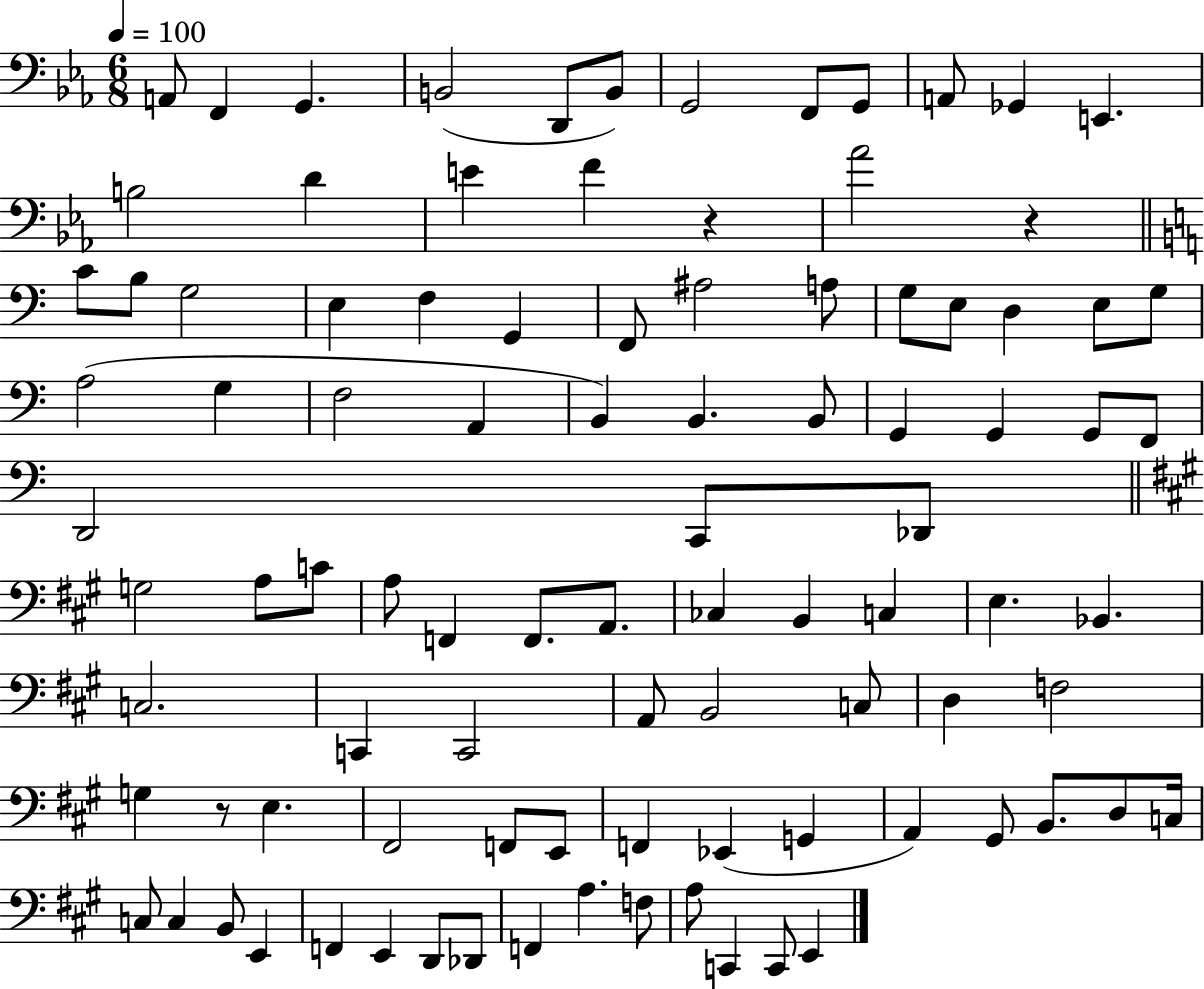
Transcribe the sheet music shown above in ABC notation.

X:1
T:
M:6/8
L:1/8
Q:1/4=100
K:Eb clef=bass
=A,, F,,2 G,,3 | (=B,,4 D,, =B,,) | G,,4 F,, G,, | =A,, _G,,2 =E,,3 |
=B,4 D2 | =E2 F2 z2 | A4 z2 ||
K:C clef=bass
C B, G,4 | E,2 F,2 G,,2 | F,, ^A,4 =A, | G, E, D,2 E, G, |
(A,4 G,2 | F,4 A,,2 | B,,2) B,,3 B,, | G,,2 G,,2 G,, F,, |
D,,4 C,, _D,, ||
K:A clef=bass
=G,4 A, =C | A, =F,,2 =F,,3/2 A,,3/2 | _C,2 B,,2 =C,2 | E,3 _B,,3 |
=C,6 | =C,,2 =C,,4 | A,, B,,4 =C, | D,2 =F,4 |
=G,2 z E,3 | F,,4 =F,, E,, | =F,,2 (_E,,2 =G,,2 | A,,2) G,, B,,3/2 D, =C,/2 |
=C, =C,2 B,, E,,2 | =F,,2 E,,2 D,, _D,, | =F,,2 A,3 =F, | A, =C,,2 =C,, E,,2 |]